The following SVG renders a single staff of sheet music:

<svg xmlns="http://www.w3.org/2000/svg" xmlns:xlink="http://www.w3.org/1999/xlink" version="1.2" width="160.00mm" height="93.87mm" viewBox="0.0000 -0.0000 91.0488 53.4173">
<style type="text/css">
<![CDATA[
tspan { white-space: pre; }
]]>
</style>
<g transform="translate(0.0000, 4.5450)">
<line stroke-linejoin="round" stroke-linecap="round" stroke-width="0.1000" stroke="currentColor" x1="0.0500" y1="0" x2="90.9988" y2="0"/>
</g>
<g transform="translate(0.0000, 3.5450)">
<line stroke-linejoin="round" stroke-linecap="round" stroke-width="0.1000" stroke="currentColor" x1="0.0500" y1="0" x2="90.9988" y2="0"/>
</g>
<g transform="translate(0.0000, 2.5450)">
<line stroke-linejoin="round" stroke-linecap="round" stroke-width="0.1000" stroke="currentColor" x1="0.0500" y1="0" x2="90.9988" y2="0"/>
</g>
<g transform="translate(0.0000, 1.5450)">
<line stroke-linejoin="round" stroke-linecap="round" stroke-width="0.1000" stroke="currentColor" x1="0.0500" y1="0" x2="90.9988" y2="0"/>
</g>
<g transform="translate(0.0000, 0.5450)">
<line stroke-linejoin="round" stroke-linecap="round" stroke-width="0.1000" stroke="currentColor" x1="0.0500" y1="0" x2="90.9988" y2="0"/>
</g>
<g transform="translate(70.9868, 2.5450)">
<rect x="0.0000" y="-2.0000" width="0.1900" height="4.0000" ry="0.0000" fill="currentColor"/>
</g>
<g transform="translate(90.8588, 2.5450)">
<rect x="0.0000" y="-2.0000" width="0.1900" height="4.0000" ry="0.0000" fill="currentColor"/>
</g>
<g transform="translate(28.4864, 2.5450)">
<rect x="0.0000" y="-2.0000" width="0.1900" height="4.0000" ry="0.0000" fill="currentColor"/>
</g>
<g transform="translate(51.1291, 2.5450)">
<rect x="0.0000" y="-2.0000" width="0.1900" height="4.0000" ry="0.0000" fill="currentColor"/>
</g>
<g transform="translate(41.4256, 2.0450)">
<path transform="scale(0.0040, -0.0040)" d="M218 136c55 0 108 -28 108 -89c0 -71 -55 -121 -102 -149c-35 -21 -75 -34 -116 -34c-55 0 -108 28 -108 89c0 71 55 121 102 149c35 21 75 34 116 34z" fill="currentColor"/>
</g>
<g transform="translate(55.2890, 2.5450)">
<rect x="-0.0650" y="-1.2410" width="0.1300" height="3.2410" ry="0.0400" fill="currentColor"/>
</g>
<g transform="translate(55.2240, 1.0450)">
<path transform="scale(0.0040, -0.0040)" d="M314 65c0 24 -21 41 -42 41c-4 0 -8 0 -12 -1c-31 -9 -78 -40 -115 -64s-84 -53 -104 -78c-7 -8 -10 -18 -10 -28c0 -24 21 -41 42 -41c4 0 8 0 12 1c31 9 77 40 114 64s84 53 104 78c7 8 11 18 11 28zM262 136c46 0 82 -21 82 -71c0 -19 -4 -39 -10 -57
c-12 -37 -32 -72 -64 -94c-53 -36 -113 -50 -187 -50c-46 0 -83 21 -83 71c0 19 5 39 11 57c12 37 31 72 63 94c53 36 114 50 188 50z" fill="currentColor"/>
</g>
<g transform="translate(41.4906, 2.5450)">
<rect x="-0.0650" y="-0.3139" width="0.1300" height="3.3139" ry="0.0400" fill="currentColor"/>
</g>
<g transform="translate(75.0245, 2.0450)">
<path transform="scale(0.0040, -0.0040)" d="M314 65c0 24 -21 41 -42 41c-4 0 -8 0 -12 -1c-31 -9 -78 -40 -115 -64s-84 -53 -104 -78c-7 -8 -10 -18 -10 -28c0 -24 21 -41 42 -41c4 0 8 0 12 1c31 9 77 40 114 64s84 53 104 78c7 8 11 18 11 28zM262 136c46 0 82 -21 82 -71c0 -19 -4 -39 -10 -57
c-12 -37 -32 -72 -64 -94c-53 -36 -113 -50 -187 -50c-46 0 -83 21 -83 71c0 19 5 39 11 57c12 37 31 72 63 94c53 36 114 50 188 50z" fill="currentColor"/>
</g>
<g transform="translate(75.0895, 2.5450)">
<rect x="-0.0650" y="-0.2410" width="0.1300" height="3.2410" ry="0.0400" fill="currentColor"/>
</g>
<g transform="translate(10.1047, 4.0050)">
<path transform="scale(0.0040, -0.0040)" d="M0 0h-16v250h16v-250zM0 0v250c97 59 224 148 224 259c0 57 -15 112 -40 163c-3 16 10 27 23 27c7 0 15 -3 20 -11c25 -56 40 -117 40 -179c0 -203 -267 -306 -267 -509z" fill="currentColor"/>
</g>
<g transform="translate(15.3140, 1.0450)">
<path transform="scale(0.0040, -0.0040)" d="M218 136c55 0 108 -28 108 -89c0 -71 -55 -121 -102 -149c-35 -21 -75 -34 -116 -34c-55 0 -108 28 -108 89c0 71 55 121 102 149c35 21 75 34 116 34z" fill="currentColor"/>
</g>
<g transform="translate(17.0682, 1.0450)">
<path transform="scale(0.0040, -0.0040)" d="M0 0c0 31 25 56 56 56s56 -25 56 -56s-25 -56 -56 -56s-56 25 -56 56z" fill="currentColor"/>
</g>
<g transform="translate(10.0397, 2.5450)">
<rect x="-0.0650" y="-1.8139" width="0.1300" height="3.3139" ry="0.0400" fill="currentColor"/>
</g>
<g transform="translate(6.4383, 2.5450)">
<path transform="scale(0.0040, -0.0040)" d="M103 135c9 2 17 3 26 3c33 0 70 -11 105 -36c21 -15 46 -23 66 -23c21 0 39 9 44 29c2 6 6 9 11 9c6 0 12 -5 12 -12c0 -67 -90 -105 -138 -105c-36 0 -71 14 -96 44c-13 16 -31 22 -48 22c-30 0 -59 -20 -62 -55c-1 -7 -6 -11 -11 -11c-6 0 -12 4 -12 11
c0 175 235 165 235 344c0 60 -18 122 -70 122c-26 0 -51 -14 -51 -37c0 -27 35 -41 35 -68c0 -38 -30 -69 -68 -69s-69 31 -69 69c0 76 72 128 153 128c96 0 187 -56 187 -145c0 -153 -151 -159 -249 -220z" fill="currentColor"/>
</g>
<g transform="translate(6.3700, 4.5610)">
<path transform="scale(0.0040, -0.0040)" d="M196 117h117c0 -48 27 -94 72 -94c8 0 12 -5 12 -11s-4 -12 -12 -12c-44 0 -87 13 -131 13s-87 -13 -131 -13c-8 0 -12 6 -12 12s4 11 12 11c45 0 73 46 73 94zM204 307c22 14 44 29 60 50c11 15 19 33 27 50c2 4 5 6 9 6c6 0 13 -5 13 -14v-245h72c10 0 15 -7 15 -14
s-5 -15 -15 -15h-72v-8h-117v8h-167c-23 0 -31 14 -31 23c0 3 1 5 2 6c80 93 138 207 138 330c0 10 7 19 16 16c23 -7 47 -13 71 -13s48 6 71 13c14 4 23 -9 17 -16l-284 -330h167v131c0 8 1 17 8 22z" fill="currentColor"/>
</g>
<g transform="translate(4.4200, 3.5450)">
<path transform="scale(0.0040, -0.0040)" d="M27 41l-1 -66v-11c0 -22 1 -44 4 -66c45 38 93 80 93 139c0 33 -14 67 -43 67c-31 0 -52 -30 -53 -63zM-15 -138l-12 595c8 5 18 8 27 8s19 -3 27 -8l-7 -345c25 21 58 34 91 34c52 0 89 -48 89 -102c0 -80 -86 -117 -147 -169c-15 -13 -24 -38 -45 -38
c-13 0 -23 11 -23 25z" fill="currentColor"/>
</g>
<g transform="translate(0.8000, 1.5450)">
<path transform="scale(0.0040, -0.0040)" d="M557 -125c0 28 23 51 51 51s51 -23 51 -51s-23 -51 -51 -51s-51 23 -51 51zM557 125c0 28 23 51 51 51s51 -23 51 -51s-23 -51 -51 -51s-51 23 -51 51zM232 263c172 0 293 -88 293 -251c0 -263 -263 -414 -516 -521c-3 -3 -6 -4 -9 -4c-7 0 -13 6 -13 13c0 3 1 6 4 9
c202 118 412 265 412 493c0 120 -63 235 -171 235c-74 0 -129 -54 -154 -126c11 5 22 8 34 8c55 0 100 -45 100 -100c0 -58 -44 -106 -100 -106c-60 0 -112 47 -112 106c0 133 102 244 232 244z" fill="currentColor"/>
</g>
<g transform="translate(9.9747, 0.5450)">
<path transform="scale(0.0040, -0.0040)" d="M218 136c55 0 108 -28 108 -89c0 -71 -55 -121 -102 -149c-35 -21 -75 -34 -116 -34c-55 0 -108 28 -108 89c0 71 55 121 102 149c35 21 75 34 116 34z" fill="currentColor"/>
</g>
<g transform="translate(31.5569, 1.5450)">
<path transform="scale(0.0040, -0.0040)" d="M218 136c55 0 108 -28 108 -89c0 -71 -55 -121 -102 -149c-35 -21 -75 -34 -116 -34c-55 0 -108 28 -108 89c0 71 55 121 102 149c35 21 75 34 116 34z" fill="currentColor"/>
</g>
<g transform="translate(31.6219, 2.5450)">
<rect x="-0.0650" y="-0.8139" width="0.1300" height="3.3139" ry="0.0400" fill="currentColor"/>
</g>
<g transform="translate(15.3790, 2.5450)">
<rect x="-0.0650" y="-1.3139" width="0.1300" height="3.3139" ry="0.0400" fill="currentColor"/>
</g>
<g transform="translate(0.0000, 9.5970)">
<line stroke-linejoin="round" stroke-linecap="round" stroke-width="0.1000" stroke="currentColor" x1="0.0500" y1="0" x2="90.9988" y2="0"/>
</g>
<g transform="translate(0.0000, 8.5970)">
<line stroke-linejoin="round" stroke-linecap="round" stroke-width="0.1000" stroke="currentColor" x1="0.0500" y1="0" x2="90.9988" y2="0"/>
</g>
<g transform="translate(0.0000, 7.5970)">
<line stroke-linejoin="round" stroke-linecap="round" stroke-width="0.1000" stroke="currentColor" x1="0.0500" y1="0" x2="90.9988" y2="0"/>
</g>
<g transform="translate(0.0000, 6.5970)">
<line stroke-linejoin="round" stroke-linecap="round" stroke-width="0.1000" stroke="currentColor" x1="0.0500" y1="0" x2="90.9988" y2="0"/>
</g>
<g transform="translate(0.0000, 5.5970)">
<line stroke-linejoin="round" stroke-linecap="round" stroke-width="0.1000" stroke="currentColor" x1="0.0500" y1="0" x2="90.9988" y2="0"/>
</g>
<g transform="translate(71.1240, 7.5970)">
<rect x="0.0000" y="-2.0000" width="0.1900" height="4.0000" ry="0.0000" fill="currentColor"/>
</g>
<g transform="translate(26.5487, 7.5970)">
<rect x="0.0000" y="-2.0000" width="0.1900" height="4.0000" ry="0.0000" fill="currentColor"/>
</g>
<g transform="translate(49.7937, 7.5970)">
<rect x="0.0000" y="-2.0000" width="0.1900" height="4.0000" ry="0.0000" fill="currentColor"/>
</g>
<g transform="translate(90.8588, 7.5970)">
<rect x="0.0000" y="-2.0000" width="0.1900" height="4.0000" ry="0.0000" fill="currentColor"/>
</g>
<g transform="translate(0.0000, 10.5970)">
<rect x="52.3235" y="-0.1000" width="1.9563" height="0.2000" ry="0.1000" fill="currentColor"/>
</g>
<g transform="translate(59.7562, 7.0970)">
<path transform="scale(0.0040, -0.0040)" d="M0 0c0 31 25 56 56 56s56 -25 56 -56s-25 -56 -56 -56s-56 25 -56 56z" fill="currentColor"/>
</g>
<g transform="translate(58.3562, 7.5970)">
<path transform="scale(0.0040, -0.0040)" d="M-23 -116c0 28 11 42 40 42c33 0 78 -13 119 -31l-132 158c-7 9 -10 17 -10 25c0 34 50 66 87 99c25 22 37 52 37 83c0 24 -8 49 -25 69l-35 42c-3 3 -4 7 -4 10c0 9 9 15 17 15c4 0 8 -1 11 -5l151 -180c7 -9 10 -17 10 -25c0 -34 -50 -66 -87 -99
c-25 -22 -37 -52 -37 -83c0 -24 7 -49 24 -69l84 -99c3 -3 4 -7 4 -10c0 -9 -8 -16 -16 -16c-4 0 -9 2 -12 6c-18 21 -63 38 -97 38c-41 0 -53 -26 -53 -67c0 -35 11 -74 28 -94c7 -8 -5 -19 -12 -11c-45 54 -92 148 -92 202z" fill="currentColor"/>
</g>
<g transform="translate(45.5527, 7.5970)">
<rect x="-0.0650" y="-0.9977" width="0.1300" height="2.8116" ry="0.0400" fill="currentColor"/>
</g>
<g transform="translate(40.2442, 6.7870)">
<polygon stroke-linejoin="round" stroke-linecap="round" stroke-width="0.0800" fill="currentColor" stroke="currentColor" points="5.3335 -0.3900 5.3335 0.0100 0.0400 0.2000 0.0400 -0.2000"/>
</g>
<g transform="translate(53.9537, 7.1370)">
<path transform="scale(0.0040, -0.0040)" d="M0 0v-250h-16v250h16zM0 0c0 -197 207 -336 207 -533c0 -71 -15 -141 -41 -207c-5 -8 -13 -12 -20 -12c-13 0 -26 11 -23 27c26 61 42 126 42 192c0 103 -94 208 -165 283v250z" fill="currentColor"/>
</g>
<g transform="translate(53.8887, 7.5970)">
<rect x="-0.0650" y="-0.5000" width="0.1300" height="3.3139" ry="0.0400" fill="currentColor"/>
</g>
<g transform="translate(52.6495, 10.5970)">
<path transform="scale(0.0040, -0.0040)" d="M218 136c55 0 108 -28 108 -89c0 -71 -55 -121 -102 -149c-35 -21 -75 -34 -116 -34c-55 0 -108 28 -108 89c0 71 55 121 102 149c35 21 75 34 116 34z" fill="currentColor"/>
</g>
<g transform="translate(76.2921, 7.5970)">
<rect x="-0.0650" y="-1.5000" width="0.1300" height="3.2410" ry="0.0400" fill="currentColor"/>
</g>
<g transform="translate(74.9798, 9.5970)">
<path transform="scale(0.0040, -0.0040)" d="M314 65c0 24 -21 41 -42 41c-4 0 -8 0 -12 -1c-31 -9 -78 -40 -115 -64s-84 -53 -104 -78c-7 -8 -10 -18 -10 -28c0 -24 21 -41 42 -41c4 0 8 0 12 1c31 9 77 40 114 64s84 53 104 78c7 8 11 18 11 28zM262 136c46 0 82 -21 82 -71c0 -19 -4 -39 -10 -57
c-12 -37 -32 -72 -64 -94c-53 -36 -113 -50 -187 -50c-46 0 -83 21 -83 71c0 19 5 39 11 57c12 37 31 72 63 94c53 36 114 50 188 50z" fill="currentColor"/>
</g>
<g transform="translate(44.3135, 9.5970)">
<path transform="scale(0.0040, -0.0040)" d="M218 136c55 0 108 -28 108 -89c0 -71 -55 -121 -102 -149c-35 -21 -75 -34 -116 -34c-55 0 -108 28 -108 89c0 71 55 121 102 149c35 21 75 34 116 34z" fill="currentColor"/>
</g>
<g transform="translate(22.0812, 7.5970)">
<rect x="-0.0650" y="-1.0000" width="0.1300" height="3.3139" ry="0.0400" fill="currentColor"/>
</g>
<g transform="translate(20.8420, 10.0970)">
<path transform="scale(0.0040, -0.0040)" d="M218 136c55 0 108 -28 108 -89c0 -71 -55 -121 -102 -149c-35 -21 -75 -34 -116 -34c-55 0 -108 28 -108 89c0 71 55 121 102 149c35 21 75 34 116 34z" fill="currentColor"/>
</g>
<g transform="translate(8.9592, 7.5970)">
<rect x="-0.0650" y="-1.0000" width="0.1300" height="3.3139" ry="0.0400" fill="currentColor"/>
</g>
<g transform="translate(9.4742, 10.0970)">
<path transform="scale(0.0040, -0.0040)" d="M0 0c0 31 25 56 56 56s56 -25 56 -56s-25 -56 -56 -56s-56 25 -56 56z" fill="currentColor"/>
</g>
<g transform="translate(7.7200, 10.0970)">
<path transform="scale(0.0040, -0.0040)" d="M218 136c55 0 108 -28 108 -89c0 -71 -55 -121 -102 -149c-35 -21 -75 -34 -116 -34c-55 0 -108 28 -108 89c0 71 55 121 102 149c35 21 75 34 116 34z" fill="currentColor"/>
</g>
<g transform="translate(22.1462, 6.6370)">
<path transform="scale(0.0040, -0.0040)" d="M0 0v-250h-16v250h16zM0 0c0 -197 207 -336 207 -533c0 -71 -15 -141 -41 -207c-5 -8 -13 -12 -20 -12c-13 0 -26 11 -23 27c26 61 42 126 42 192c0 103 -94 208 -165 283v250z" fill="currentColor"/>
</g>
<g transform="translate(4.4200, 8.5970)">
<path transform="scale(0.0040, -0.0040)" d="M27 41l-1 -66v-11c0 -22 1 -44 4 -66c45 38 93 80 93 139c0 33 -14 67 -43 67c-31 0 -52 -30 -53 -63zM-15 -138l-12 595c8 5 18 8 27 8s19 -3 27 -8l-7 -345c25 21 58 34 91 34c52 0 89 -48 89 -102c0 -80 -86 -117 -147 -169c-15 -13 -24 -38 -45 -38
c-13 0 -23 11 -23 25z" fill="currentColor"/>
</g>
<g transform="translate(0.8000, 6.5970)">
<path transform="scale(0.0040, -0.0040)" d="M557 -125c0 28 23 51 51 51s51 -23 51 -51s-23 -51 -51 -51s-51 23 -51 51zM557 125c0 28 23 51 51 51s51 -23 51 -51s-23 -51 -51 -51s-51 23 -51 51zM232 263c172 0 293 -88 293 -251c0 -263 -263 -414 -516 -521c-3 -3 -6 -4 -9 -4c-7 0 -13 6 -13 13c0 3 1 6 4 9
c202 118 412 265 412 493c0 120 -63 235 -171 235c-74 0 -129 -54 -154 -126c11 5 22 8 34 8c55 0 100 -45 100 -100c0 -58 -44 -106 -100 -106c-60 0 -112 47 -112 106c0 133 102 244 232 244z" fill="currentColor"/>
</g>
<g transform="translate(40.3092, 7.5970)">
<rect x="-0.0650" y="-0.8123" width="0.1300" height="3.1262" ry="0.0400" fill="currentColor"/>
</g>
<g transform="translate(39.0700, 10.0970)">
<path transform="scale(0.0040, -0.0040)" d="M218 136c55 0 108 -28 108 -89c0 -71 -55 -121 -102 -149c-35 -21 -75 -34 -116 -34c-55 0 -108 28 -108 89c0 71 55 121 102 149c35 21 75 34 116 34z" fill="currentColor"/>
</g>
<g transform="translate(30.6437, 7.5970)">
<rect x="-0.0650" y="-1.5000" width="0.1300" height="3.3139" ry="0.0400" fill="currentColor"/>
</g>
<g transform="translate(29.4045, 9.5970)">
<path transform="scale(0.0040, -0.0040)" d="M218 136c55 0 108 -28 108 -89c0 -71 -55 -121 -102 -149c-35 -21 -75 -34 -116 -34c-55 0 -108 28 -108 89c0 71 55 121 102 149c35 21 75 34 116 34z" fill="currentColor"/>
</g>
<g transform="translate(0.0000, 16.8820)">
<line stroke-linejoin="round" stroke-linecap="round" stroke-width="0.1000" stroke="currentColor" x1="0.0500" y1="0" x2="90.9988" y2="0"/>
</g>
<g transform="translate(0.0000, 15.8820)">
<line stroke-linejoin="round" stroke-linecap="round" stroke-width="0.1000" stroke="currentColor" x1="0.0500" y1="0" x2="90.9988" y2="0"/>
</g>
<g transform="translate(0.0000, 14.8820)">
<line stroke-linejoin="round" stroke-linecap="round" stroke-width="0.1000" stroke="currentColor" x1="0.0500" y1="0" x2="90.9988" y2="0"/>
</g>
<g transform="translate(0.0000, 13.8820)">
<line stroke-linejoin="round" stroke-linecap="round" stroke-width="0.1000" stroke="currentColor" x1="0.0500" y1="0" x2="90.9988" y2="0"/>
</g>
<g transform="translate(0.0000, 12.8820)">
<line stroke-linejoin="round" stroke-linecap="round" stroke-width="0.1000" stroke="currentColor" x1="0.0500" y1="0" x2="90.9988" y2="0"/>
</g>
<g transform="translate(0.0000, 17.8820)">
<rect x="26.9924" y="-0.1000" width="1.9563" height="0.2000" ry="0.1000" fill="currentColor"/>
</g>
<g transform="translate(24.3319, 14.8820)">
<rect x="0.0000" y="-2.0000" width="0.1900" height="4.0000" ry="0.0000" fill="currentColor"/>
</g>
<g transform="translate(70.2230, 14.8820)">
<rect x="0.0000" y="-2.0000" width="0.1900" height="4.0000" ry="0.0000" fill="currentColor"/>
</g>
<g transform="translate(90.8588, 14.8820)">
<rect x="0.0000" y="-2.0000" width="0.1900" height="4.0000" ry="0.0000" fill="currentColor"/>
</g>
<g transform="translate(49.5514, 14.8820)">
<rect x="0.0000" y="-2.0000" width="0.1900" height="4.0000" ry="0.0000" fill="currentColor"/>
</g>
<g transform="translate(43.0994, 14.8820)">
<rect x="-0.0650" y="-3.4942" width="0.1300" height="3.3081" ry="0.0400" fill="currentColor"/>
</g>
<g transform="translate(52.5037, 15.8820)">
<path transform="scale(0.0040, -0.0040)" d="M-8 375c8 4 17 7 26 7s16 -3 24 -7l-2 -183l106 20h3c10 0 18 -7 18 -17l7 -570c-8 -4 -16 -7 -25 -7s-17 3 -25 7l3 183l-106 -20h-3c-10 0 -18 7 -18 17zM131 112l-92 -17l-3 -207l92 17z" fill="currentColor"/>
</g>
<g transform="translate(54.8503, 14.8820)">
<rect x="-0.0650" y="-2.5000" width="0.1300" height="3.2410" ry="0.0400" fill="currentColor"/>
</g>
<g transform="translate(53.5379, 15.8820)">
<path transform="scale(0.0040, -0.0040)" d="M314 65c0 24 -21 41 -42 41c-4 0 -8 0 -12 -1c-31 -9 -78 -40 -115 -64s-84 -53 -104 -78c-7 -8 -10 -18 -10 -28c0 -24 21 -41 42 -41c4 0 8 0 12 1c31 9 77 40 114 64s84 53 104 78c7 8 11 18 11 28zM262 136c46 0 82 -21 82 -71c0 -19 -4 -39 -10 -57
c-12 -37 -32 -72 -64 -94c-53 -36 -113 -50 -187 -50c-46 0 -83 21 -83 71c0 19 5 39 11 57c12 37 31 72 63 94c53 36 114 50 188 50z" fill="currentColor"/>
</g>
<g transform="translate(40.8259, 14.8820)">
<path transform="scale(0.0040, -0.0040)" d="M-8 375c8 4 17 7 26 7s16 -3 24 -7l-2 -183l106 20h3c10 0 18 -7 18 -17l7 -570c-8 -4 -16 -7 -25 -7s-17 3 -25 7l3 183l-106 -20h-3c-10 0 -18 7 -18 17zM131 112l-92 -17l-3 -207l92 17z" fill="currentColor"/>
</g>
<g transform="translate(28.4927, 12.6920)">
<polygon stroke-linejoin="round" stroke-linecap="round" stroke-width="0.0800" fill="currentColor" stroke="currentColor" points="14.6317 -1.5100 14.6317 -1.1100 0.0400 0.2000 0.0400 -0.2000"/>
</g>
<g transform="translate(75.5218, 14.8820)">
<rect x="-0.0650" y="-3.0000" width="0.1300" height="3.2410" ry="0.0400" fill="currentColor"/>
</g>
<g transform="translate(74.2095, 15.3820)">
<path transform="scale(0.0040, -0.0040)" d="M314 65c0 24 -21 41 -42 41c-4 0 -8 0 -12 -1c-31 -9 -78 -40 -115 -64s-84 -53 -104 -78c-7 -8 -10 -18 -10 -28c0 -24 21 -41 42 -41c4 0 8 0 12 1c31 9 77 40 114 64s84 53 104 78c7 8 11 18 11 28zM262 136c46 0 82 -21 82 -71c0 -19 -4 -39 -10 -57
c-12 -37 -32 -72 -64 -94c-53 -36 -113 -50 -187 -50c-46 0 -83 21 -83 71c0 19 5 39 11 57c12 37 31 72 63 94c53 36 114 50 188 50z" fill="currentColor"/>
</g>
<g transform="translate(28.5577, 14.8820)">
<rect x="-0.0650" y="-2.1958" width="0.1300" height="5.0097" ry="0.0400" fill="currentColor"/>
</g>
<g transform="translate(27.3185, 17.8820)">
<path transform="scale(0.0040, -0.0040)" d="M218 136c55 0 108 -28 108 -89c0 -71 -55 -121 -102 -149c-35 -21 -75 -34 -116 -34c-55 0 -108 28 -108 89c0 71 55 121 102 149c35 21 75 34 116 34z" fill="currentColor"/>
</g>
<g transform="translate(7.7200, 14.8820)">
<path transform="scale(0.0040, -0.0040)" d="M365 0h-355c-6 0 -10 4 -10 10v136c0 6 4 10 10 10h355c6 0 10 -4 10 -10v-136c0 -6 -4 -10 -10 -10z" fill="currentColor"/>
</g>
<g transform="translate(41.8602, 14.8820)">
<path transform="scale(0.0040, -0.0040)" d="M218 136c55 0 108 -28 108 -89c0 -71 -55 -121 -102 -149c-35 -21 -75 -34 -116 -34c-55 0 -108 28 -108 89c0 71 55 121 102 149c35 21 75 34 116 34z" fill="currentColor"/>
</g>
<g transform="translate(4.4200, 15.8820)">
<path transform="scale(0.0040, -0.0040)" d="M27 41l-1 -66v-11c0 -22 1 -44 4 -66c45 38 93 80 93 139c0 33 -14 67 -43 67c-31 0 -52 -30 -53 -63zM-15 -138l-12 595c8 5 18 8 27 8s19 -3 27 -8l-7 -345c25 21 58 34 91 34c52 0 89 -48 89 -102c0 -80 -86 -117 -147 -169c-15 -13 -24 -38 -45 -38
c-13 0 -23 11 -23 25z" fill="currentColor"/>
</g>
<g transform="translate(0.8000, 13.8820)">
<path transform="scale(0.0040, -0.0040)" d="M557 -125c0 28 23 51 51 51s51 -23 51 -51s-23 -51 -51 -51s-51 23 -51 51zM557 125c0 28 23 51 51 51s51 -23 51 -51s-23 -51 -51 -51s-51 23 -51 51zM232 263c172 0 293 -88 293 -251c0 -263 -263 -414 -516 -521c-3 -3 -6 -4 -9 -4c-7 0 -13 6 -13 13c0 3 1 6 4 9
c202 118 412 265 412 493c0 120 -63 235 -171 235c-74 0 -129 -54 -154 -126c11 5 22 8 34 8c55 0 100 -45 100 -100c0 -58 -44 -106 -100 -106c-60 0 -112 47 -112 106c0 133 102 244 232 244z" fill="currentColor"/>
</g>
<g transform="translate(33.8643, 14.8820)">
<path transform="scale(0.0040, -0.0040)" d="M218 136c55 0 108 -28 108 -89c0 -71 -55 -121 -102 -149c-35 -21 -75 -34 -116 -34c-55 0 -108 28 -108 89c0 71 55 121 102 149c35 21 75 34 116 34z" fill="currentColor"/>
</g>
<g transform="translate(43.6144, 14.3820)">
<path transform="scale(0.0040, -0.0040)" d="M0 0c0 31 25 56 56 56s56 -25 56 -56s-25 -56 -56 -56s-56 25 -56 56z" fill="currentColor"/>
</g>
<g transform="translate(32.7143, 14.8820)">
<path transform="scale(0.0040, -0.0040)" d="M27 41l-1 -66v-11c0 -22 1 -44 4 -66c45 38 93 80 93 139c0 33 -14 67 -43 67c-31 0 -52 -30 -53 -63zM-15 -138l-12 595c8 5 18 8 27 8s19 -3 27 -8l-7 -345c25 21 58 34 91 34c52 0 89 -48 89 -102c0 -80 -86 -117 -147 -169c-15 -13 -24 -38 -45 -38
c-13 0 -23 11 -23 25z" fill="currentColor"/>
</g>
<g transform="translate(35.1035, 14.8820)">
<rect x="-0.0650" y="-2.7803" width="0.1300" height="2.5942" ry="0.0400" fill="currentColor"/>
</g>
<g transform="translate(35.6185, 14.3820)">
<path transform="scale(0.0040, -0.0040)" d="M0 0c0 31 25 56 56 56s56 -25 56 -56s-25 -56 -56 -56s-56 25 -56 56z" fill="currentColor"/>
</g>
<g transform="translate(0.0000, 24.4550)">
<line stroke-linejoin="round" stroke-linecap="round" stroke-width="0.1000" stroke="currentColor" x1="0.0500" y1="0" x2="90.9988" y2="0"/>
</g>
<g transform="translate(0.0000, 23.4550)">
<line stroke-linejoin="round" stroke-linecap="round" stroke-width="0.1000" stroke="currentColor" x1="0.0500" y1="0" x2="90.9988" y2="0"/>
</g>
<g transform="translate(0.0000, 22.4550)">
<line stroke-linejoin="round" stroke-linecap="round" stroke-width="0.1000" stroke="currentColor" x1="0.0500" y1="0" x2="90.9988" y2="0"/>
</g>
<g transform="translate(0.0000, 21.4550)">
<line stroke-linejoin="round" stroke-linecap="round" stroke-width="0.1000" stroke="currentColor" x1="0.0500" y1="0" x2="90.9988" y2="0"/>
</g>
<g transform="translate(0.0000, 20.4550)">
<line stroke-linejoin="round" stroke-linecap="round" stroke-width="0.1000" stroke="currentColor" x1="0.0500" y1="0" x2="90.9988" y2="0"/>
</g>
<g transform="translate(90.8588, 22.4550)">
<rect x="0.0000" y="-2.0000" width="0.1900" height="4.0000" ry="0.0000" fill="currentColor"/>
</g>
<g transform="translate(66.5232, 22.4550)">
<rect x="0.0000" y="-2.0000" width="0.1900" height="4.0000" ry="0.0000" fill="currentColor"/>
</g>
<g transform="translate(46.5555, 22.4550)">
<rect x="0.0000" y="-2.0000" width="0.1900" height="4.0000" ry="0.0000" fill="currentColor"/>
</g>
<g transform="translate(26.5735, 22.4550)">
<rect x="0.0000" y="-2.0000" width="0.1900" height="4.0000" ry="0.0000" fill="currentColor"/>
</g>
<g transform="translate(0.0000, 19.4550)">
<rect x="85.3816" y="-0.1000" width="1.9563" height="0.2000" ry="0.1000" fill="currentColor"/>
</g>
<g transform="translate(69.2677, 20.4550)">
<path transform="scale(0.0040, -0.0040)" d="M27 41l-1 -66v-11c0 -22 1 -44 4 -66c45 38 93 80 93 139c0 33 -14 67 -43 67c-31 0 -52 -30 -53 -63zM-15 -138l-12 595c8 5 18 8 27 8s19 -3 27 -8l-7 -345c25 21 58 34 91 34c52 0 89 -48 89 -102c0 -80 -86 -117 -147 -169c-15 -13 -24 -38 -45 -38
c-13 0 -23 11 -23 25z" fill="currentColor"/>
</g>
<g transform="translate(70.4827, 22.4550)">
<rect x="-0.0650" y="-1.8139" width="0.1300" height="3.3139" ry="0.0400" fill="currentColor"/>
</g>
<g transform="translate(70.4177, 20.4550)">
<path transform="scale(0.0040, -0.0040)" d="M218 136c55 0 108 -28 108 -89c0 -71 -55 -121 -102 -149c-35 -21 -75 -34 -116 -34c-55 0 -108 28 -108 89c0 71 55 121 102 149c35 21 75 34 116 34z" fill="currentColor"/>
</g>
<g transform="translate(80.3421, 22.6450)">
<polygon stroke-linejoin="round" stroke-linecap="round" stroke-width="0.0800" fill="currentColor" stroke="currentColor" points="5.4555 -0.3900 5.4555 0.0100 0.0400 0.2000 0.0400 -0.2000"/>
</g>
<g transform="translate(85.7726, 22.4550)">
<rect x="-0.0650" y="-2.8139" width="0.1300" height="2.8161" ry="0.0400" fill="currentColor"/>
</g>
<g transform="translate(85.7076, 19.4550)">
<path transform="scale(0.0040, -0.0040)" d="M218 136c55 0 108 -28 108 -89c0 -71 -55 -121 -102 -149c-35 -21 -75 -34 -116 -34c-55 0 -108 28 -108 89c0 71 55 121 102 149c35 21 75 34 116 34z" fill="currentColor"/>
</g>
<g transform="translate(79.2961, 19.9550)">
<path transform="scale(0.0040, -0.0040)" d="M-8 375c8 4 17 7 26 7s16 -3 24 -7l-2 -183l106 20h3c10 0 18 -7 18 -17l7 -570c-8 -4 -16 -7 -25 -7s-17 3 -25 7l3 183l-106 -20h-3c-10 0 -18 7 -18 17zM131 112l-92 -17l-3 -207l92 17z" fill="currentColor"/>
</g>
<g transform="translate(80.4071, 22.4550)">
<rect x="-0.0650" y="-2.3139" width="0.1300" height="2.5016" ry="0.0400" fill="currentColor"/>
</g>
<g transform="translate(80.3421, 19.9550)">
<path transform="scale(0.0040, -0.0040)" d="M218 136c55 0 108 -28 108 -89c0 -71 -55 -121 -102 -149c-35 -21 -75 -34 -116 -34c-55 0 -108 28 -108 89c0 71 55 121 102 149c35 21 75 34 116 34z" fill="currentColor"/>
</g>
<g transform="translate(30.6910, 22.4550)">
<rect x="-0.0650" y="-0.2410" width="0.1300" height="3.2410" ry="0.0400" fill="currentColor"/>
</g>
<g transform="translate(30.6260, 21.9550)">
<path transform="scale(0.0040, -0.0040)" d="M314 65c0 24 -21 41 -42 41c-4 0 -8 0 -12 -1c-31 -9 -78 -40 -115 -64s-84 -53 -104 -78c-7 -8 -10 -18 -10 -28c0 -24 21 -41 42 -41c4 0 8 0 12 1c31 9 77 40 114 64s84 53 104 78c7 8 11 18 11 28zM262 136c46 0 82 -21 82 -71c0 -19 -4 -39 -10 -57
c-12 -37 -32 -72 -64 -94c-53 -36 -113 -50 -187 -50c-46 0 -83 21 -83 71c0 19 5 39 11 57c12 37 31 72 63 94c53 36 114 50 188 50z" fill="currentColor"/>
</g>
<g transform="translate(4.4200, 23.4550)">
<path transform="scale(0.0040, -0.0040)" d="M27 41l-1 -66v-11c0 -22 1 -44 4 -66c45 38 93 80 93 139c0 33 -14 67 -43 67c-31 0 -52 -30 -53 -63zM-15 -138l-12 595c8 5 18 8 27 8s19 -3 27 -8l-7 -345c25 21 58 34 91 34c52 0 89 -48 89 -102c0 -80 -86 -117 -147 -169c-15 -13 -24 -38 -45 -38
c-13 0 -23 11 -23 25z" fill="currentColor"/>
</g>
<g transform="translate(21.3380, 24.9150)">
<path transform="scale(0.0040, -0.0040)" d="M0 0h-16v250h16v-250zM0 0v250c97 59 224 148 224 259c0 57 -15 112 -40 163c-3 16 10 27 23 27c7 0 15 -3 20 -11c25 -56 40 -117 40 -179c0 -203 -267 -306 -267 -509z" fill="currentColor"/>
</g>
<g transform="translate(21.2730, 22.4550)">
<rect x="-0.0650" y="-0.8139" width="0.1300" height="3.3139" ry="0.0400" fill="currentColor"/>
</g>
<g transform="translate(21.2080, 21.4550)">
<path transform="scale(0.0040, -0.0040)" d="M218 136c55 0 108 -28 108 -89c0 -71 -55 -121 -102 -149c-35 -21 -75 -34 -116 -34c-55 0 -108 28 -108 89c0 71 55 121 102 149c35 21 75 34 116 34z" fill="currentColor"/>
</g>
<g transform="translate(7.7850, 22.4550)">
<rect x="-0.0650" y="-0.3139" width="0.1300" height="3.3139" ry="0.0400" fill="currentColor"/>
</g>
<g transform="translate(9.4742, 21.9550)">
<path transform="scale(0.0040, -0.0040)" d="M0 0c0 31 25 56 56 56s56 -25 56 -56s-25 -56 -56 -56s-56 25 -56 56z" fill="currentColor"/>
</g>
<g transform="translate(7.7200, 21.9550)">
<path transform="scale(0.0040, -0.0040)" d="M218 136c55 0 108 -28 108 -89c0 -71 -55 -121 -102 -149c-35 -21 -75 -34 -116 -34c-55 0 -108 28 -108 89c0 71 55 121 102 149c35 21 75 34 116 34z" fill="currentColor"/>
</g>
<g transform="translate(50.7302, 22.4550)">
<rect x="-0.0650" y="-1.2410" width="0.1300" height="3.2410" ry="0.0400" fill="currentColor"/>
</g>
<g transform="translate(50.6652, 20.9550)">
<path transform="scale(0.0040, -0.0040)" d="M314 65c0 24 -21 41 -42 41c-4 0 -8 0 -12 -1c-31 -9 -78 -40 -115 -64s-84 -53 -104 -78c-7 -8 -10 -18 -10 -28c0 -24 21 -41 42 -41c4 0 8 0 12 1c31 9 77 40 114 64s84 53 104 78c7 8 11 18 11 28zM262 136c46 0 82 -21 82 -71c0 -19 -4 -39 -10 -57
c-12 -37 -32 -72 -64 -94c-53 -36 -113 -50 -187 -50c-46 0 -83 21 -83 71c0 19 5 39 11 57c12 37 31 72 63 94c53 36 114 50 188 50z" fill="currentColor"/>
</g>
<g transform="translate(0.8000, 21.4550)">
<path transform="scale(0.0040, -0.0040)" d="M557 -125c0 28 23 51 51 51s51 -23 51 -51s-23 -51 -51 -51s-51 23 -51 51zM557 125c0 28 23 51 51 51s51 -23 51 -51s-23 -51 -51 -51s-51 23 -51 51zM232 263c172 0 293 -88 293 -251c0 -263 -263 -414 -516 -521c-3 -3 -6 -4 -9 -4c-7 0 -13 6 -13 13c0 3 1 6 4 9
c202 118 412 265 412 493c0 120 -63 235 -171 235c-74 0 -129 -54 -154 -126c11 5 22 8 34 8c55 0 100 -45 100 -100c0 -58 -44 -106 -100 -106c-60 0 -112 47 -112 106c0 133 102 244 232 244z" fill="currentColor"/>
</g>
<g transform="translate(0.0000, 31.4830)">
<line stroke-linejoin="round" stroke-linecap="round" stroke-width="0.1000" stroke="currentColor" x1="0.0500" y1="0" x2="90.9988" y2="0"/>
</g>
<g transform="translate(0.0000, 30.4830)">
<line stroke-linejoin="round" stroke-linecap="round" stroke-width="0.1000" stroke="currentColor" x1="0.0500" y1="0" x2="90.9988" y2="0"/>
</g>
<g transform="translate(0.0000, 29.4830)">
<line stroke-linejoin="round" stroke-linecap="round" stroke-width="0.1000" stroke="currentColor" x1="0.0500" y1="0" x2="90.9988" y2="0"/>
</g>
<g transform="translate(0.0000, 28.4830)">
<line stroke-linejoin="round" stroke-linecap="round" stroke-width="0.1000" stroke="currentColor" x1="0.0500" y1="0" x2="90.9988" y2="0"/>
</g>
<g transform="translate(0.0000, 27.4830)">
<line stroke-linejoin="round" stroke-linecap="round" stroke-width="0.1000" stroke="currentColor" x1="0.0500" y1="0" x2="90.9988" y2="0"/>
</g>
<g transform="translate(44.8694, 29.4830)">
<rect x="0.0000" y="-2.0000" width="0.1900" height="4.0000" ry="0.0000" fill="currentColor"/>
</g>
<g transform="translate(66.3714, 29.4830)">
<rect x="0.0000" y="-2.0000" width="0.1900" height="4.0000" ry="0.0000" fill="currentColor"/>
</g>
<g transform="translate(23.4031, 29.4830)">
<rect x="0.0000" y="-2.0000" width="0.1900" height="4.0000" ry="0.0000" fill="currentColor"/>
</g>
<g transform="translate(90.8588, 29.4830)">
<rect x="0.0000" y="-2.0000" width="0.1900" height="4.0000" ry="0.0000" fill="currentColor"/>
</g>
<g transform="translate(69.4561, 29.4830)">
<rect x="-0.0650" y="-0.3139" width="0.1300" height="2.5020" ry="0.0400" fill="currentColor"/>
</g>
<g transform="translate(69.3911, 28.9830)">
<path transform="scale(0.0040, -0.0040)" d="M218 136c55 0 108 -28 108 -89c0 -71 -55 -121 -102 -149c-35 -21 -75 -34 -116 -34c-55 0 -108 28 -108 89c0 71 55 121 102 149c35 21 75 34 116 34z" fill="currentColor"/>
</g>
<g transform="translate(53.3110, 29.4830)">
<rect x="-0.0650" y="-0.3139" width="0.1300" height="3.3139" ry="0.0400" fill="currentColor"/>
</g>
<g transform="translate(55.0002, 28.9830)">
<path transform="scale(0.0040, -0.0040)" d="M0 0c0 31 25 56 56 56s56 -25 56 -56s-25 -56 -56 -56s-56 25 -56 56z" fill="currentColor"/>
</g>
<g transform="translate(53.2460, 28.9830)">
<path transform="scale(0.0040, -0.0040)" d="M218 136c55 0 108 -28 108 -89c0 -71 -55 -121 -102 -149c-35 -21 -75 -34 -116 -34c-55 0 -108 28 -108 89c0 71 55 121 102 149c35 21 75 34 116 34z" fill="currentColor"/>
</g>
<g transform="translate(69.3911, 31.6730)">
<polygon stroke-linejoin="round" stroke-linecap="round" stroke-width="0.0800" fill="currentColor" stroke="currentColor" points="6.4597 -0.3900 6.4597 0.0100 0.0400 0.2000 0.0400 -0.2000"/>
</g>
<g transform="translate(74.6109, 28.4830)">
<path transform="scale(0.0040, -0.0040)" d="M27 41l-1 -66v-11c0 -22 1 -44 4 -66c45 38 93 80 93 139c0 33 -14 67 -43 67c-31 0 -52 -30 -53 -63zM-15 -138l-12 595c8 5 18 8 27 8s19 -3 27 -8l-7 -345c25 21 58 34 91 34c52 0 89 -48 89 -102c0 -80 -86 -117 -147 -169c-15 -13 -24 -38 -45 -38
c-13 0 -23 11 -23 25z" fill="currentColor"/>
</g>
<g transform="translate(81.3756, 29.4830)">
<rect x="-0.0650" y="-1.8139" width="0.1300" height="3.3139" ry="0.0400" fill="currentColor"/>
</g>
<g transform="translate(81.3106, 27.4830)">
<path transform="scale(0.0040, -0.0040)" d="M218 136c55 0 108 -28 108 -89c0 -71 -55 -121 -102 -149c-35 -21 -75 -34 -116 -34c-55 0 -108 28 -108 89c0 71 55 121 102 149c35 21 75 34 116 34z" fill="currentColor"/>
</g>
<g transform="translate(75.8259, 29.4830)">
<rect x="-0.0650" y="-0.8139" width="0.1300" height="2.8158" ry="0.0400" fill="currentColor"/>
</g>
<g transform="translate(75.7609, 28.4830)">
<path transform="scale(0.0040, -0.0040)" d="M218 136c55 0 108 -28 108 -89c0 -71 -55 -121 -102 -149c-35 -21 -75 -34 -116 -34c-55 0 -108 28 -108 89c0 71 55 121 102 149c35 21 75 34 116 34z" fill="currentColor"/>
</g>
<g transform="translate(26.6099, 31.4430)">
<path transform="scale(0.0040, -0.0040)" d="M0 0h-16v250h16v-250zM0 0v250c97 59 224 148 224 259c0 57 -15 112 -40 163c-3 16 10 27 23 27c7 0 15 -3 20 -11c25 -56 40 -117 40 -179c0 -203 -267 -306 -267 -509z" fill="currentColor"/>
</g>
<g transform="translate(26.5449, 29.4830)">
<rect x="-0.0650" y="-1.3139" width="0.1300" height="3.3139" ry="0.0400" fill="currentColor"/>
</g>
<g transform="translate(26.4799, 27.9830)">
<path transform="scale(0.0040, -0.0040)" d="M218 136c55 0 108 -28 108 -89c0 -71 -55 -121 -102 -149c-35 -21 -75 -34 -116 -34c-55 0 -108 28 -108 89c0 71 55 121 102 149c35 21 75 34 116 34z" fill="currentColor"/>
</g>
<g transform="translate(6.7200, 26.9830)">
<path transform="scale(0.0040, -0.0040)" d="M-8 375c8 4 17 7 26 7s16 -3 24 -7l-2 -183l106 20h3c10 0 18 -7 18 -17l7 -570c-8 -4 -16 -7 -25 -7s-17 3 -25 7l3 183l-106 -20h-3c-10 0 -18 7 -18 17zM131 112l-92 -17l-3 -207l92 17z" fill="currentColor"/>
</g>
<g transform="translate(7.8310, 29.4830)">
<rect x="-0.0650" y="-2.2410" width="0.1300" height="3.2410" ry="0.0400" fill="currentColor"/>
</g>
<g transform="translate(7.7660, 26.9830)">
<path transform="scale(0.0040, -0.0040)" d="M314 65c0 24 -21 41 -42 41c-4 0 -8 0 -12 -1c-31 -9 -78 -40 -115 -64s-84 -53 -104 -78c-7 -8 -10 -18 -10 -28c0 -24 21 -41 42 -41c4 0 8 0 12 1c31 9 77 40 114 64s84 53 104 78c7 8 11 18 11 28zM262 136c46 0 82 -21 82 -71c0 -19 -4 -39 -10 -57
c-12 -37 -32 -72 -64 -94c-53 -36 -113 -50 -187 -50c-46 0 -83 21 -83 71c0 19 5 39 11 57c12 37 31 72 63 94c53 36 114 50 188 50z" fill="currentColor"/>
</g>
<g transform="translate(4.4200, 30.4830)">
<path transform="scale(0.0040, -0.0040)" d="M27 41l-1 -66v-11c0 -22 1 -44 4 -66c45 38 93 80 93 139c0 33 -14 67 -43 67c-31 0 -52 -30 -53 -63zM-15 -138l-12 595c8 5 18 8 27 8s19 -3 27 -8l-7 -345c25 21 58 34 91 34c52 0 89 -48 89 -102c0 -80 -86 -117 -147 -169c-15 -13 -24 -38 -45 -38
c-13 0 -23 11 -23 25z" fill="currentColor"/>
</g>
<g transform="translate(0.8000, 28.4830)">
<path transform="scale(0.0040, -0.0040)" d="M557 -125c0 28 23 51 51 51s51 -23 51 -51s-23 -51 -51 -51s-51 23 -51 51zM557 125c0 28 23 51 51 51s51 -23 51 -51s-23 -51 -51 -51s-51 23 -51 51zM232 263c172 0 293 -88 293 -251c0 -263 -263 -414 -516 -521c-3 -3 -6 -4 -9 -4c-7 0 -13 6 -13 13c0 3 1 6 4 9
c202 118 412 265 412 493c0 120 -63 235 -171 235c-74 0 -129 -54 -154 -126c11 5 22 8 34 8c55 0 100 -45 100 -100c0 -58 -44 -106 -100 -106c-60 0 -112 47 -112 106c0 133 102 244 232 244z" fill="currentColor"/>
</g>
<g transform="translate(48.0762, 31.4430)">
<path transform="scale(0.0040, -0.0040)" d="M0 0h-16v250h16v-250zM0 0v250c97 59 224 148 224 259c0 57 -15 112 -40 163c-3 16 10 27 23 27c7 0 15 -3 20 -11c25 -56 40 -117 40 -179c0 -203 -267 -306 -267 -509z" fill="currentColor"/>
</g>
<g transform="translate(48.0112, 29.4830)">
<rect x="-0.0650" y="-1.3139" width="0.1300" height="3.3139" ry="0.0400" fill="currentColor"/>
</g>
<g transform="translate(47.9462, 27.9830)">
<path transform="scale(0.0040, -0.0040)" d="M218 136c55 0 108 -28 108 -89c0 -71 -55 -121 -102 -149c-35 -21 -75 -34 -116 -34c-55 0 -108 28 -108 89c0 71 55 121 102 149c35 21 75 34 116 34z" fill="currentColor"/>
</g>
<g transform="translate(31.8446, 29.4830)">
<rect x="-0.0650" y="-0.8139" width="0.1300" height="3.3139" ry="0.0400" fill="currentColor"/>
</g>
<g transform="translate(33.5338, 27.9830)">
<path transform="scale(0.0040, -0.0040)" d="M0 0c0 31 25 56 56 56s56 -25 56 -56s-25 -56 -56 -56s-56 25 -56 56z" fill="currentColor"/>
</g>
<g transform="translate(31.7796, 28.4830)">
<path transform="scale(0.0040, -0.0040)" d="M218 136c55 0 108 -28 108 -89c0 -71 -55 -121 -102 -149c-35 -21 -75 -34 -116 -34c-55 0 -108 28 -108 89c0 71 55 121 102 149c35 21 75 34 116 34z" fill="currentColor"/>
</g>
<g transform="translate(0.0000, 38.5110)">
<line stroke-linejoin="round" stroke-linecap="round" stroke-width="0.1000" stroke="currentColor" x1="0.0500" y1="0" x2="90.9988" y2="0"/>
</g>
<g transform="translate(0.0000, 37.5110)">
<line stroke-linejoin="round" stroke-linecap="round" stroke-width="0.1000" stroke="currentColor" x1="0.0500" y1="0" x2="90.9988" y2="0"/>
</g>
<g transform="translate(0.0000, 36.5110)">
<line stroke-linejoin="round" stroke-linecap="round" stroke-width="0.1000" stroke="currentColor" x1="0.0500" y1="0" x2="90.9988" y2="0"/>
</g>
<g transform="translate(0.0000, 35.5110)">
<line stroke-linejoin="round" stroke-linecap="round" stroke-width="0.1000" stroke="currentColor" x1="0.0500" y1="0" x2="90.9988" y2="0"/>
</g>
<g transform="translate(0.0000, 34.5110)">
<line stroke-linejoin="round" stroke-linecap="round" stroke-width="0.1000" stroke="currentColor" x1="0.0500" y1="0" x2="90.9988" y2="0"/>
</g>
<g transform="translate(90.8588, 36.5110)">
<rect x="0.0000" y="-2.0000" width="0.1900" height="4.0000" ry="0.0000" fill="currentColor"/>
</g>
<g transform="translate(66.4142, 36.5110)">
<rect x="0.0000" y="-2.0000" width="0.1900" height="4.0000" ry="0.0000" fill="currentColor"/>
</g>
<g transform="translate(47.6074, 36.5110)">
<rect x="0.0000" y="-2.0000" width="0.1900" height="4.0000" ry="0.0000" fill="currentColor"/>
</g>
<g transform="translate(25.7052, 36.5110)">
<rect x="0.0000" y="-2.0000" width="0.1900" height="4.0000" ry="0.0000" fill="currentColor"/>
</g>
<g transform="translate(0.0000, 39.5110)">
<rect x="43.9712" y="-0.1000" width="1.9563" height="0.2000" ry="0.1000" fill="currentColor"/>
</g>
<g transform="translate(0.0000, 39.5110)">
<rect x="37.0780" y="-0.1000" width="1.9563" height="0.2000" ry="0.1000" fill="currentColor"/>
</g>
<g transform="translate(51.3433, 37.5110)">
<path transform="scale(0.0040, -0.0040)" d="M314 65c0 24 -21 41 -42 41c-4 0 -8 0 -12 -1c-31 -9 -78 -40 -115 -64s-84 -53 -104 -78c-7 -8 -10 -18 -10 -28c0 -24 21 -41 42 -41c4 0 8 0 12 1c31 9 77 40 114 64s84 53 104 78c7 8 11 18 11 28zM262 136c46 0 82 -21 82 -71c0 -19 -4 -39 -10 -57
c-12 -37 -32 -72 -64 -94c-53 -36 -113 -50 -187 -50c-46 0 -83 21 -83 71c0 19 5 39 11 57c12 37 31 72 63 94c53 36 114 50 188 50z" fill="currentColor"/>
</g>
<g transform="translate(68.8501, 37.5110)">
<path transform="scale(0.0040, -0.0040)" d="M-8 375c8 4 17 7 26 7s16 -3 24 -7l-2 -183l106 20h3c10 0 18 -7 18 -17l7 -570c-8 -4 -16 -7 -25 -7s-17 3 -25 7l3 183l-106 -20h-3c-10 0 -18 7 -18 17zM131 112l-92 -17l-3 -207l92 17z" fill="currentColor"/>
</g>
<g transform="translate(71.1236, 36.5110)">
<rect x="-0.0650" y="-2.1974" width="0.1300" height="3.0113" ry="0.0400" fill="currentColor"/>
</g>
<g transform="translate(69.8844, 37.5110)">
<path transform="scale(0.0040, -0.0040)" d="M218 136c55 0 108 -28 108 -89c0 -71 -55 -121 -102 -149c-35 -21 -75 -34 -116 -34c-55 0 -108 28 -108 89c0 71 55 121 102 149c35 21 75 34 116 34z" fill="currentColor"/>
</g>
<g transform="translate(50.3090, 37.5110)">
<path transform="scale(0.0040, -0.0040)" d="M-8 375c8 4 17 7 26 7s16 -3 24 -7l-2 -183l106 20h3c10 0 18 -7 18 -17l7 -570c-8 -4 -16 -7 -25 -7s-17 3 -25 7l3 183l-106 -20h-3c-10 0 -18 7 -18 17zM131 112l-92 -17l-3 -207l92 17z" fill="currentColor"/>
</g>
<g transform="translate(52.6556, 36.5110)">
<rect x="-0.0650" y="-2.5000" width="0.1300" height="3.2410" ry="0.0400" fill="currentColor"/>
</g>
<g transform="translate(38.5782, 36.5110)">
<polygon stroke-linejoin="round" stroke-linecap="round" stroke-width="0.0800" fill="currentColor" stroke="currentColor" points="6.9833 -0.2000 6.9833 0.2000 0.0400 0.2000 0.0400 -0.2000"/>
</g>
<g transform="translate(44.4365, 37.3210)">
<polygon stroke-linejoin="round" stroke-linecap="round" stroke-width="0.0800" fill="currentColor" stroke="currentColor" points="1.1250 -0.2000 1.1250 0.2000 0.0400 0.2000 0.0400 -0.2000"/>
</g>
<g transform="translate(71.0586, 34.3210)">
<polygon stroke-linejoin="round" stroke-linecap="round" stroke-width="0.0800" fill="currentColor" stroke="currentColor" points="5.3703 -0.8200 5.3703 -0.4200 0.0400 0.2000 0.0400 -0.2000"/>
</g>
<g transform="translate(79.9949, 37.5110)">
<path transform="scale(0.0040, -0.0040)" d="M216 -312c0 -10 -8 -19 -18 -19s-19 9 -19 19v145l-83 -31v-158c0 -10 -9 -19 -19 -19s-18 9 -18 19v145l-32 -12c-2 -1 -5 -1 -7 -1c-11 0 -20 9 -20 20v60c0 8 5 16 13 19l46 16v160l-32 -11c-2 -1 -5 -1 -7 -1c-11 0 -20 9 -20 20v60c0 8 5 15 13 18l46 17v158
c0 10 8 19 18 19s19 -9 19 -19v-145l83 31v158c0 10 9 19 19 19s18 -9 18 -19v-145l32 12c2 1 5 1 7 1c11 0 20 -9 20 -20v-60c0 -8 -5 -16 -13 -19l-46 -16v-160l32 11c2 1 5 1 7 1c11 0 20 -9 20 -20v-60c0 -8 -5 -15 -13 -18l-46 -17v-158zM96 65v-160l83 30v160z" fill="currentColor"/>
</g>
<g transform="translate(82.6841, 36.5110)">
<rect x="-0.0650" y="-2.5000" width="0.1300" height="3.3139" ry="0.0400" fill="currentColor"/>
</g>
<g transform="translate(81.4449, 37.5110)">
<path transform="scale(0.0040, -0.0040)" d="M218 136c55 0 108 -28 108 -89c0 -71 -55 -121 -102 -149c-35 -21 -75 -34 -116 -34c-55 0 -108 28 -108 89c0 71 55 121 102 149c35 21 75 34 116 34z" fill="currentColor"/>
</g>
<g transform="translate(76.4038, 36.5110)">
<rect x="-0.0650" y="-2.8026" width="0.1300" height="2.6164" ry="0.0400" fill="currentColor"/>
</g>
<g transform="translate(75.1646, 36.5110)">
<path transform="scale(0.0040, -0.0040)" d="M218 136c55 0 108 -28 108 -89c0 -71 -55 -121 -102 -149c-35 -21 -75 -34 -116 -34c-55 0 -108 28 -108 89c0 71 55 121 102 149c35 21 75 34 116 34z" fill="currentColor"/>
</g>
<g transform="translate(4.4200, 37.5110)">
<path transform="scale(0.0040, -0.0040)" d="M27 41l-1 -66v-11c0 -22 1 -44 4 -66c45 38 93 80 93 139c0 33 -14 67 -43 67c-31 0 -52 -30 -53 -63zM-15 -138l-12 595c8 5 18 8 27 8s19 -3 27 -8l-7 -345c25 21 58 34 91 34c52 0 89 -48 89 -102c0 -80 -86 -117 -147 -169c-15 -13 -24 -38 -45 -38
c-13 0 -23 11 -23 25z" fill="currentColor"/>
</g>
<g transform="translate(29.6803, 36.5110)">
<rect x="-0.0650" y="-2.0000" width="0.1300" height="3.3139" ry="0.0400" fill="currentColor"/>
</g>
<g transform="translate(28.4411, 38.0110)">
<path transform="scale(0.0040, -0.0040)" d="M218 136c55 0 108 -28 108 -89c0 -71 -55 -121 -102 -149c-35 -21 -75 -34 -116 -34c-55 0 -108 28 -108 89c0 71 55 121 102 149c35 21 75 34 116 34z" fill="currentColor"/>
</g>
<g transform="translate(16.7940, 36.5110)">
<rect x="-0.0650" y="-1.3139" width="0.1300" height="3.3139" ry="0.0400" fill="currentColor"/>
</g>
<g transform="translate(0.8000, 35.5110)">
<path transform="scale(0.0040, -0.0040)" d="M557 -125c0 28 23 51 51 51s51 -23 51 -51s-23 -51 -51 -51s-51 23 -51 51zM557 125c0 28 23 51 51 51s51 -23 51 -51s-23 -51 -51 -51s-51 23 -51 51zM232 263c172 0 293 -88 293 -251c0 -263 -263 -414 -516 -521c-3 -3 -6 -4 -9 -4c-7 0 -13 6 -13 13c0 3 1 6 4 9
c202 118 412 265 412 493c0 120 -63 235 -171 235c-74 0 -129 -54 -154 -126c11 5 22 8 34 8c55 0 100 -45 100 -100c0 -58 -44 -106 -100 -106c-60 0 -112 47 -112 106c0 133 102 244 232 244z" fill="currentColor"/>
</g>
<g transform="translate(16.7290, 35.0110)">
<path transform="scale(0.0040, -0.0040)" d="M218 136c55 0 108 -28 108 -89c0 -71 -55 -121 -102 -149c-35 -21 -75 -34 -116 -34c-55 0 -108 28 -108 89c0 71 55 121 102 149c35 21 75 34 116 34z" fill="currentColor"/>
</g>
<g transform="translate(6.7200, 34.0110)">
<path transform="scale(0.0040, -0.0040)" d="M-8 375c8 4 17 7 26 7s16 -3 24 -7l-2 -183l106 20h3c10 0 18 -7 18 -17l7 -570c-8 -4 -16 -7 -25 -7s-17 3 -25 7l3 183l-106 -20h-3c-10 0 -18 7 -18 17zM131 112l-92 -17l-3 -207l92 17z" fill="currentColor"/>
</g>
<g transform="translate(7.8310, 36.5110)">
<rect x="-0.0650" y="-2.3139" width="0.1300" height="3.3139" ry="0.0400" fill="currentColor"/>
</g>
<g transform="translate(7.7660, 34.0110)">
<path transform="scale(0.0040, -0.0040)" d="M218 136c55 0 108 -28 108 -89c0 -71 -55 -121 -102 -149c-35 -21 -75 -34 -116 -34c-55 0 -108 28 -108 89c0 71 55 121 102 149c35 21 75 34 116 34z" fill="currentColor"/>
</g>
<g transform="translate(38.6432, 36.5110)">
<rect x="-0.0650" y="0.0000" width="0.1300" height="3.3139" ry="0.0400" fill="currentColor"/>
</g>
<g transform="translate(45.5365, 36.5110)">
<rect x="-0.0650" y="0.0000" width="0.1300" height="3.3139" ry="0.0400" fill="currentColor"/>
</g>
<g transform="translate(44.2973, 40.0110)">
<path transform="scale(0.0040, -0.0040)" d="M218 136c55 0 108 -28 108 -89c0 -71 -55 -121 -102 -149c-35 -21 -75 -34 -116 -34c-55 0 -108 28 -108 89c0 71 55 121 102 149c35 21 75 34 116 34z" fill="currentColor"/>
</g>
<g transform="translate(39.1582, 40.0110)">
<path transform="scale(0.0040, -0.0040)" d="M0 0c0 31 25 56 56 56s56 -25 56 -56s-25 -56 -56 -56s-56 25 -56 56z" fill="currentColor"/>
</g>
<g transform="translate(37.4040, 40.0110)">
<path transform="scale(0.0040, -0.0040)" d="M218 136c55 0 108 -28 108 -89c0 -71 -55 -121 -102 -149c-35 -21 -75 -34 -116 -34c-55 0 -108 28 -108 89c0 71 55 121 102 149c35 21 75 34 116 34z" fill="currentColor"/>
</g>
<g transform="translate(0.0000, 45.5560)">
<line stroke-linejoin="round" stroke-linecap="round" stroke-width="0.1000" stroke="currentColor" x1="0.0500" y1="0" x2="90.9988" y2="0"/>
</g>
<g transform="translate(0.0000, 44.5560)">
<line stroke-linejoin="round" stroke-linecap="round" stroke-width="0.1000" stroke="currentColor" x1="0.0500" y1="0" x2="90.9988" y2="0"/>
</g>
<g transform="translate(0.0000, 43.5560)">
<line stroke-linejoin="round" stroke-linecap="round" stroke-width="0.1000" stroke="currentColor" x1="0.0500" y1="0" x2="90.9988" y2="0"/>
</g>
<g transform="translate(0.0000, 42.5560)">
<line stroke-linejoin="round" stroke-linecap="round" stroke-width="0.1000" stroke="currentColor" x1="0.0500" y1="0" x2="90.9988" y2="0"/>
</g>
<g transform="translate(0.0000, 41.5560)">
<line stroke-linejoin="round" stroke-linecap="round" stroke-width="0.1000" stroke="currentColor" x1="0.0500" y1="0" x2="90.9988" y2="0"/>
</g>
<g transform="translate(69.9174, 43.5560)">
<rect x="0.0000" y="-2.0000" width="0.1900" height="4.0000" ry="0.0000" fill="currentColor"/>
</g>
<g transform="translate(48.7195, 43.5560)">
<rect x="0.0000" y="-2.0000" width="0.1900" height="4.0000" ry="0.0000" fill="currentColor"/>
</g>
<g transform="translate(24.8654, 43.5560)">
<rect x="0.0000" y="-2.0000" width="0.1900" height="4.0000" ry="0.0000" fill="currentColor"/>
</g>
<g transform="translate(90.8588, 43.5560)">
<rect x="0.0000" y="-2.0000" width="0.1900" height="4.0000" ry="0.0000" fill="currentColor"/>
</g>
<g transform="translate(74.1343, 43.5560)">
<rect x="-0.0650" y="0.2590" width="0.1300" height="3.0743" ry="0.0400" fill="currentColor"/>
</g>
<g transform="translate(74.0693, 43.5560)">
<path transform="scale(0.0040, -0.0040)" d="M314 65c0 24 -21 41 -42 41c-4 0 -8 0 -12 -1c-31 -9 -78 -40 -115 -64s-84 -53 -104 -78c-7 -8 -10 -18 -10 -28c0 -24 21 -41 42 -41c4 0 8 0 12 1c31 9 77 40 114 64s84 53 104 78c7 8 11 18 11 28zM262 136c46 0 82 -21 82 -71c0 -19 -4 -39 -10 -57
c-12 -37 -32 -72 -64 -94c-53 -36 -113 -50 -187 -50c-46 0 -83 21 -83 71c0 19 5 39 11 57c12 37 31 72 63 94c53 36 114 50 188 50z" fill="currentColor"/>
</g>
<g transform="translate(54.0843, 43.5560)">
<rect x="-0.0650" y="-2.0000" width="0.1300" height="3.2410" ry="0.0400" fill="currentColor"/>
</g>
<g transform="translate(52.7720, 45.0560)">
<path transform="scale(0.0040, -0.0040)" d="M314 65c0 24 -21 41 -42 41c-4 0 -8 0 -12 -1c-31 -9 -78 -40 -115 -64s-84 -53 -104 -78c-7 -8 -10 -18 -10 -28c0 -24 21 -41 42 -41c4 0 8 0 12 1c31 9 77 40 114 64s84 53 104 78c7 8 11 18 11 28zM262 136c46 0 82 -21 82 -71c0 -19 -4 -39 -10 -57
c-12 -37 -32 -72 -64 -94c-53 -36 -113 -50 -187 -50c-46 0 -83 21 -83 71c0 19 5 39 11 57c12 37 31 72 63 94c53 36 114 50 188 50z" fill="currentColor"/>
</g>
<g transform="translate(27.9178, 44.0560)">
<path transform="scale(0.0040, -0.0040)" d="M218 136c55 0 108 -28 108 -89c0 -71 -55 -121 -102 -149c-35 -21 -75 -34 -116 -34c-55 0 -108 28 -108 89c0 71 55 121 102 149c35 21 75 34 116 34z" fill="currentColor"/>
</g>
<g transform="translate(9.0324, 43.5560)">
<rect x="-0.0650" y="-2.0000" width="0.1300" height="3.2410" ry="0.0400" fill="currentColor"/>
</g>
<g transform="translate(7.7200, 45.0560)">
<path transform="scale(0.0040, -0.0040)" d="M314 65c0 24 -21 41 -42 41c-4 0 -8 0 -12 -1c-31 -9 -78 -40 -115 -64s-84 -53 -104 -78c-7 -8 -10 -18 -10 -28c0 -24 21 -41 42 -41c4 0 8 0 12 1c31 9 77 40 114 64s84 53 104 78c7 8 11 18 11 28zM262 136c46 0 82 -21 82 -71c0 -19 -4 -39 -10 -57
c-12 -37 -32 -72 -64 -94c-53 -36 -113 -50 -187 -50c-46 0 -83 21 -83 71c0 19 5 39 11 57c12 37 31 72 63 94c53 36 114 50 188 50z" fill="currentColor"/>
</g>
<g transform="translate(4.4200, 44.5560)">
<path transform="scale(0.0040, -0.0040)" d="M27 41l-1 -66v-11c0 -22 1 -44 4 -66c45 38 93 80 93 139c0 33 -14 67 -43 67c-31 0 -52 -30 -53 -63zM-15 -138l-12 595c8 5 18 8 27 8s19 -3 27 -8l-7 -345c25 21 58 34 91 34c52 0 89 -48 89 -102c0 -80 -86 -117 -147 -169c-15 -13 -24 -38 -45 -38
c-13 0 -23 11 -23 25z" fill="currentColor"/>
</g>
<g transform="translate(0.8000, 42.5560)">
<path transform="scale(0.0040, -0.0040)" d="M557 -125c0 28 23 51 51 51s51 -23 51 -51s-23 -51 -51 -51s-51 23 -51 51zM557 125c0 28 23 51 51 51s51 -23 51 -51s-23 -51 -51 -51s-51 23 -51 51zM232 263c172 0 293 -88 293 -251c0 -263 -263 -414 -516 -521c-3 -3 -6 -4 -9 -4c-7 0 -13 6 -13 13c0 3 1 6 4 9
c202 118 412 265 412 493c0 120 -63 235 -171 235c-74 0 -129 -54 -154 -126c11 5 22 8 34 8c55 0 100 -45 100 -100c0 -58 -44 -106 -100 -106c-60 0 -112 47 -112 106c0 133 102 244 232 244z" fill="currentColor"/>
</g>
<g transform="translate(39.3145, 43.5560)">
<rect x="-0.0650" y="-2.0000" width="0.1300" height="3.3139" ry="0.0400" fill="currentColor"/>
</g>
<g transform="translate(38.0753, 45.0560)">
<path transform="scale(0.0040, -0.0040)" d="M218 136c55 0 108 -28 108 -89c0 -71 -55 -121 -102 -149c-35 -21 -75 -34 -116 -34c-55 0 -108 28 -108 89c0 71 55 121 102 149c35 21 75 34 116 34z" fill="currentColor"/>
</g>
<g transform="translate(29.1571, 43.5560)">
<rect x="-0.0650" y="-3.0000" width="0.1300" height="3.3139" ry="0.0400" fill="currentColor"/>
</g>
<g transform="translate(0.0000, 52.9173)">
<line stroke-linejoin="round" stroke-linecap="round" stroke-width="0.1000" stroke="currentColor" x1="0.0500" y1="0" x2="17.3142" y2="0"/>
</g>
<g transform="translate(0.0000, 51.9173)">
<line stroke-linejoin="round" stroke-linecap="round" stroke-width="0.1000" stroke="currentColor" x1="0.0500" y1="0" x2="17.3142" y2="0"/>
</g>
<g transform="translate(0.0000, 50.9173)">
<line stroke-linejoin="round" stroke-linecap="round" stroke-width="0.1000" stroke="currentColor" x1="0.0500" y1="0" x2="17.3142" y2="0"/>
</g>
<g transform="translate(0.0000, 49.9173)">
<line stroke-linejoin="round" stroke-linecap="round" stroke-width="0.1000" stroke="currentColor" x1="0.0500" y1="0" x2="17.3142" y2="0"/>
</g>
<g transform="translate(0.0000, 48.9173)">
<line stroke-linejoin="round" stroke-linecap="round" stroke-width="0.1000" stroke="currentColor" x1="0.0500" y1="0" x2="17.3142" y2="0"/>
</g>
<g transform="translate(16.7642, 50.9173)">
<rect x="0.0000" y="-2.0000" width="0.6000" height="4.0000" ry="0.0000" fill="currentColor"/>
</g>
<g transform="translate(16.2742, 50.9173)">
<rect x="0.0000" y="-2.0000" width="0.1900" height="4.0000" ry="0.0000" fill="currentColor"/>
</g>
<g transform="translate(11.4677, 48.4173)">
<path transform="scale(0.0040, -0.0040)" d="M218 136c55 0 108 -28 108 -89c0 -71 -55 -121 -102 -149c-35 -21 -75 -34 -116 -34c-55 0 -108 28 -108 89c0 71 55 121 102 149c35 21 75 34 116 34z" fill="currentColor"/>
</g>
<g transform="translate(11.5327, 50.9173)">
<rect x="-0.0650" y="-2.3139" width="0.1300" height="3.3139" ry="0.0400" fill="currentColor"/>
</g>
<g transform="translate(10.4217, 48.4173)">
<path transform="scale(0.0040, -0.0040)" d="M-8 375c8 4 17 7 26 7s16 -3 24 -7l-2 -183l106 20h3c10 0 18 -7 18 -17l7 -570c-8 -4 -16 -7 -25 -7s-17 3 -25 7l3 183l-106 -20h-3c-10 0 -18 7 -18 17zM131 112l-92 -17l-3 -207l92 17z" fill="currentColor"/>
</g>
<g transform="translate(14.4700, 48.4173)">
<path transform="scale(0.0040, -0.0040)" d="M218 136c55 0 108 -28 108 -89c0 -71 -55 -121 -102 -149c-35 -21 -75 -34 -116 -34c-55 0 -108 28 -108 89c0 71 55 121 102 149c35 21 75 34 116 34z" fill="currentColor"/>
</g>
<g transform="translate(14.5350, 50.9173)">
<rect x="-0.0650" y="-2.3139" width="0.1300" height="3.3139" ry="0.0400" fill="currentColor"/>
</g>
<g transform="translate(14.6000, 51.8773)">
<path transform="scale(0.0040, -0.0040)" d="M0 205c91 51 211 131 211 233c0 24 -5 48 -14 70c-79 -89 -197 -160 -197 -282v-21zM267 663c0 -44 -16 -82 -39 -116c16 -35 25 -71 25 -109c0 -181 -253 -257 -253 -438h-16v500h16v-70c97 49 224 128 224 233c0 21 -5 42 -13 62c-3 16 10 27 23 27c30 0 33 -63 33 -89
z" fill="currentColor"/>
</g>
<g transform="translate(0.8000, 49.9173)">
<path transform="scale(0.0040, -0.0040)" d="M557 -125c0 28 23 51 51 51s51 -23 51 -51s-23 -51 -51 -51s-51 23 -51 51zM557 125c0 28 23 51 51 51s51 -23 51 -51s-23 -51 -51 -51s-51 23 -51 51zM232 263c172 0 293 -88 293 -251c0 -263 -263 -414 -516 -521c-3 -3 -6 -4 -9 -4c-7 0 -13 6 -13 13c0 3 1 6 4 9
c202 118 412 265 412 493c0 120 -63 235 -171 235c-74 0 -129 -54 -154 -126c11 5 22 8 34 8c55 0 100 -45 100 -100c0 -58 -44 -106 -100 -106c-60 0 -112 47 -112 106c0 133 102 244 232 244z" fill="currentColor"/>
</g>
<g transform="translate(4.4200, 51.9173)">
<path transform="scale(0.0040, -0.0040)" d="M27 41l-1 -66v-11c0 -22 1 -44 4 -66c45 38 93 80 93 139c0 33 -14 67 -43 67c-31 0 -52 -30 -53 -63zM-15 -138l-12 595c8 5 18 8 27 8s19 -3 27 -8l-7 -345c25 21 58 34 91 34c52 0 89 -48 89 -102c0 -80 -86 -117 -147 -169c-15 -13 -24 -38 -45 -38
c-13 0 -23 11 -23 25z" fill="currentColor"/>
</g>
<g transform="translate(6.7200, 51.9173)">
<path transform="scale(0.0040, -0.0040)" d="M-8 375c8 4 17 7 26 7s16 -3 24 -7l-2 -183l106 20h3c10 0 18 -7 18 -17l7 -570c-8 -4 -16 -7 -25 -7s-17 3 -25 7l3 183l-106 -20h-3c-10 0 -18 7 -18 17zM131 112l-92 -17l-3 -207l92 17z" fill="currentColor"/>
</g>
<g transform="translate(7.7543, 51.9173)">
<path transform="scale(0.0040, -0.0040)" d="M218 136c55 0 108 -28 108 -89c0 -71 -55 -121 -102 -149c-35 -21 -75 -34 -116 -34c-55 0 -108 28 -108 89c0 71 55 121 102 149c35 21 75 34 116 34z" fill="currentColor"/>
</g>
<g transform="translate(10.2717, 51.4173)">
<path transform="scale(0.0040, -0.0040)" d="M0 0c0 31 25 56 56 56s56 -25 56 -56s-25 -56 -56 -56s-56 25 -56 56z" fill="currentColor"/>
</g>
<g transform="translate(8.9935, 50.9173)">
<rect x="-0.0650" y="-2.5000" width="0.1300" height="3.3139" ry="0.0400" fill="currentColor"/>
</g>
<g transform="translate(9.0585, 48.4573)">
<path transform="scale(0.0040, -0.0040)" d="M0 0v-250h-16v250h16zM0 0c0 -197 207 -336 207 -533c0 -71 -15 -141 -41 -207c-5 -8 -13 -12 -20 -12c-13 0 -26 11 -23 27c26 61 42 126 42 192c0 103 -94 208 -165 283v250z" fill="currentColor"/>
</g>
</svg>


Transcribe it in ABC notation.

X:1
T:
M:2/4
L:1/8
K:F clef=bass
A, G,3 | F,2 E,2 | G,4 | E,4 |
F,,3 F,, | G,,2 F,, G,, | E,, z3 | G,,4 |
z4 | E,, _D,3/2 =D,3/2 | =B,,4 | C,4 |
E,3 F, | E,4 | G,4 | _A,2 =B, C |
=B,4 | G, F,3 | G, E,3 | E, _F, A,2 |
=B,2 G,2 | A,,2 D,,3/2 D,,/2 | =B,,4 | =B,, D, ^B,,2 |
A,,4 | C,2 A,,2 | A,,4 | D,4 |
=B,,3/2 =B,2 =B,/2 |]